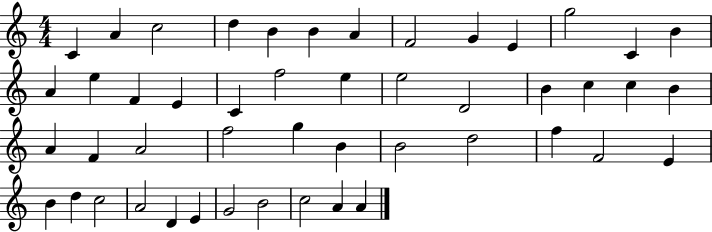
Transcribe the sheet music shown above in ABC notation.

X:1
T:
M:4/4
L:1/8
K:C
C2 A2 c4 | d2 B2 B2 A2 | F4 G2 E2 | g4 C2 B2 |
A2 e2 F2 E2 | C2 f4 e2 | e4 D4 | B2 c2 c2 B2 |
A2 F2 A4 | f4 g2 B2 | B4 d4 | f2 F4 E2 |
B2 d2 c4 | A4 D2 E2 | G4 B4 | c4 A2 A2 |]